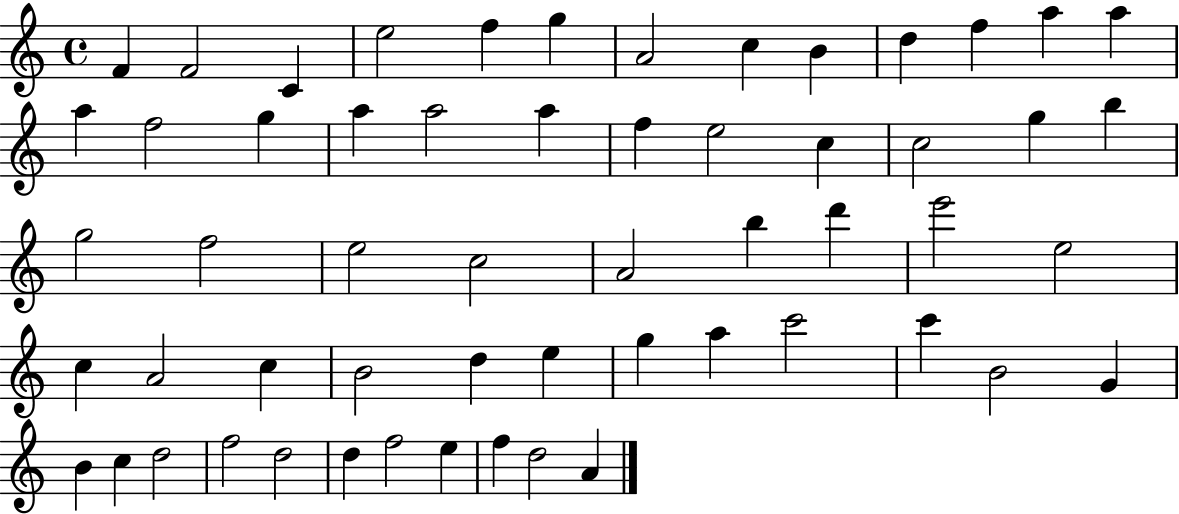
F4/q F4/h C4/q E5/h F5/q G5/q A4/h C5/q B4/q D5/q F5/q A5/q A5/q A5/q F5/h G5/q A5/q A5/h A5/q F5/q E5/h C5/q C5/h G5/q B5/q G5/h F5/h E5/h C5/h A4/h B5/q D6/q E6/h E5/h C5/q A4/h C5/q B4/h D5/q E5/q G5/q A5/q C6/h C6/q B4/h G4/q B4/q C5/q D5/h F5/h D5/h D5/q F5/h E5/q F5/q D5/h A4/q